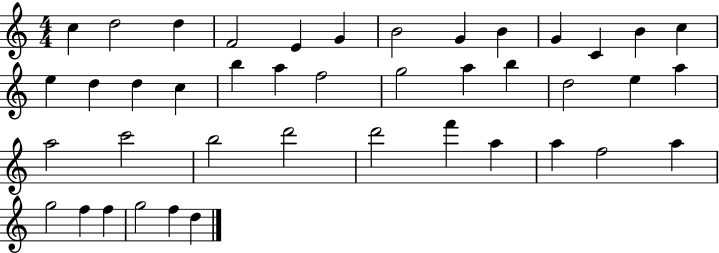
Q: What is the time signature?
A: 4/4